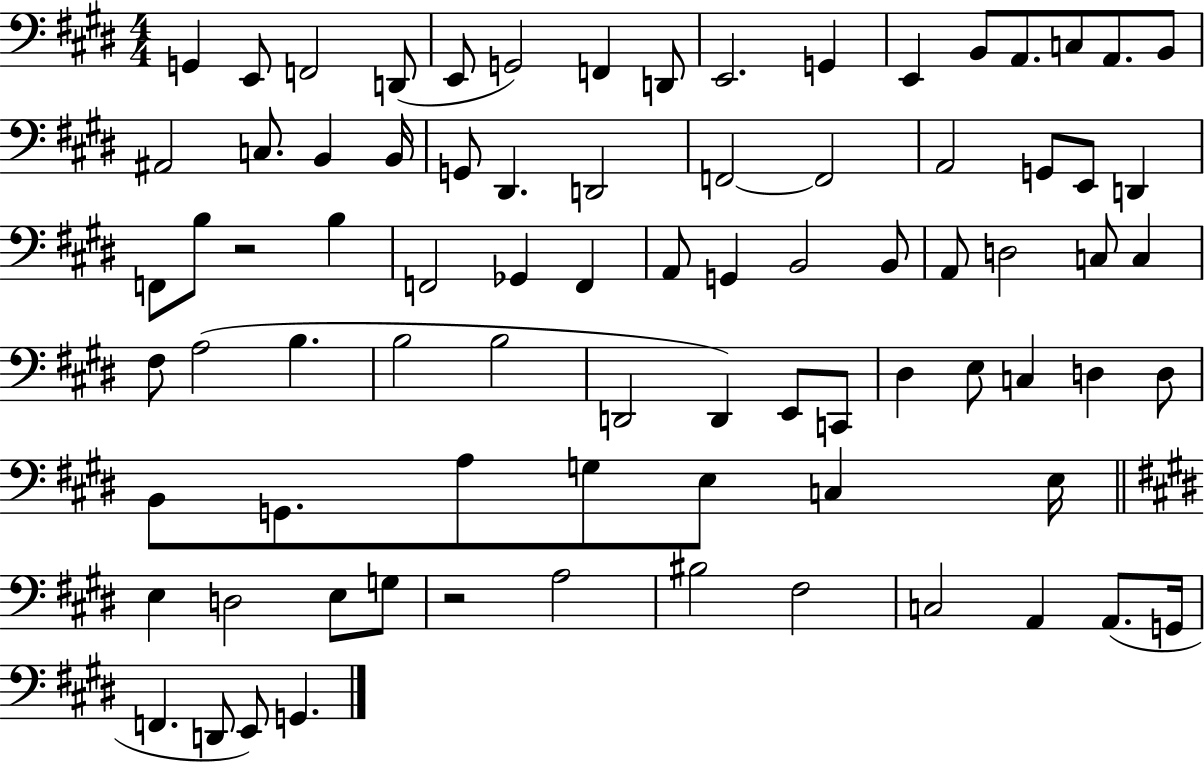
{
  \clef bass
  \numericTimeSignature
  \time 4/4
  \key e \major
  g,4 e,8 f,2 d,8( | e,8 g,2) f,4 d,8 | e,2. g,4 | e,4 b,8 a,8. c8 a,8. b,8 | \break ais,2 c8. b,4 b,16 | g,8 dis,4. d,2 | f,2~ f,2 | a,2 g,8 e,8 d,4 | \break f,8 b8 r2 b4 | f,2 ges,4 f,4 | a,8 g,4 b,2 b,8 | a,8 d2 c8 c4 | \break fis8 a2( b4. | b2 b2 | d,2 d,4) e,8 c,8 | dis4 e8 c4 d4 d8 | \break b,8 g,8. a8 g8 e8 c4 e16 | \bar "||" \break \key e \major e4 d2 e8 g8 | r2 a2 | bis2 fis2 | c2 a,4 a,8.( g,16 | \break f,4. d,8 e,8) g,4. | \bar "|."
}